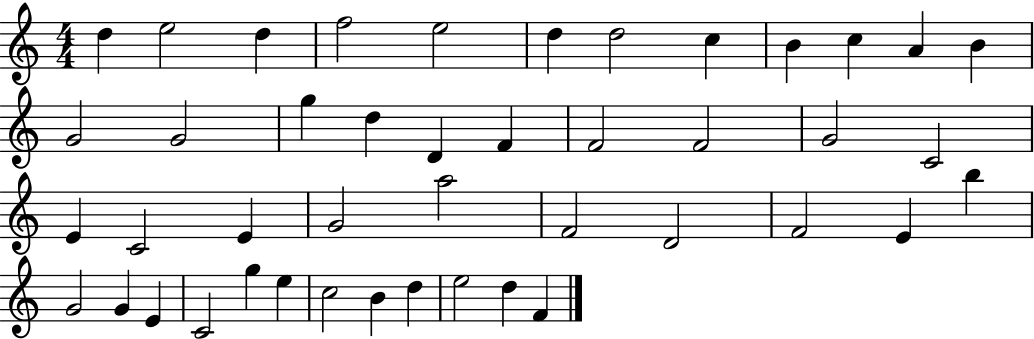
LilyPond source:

{
  \clef treble
  \numericTimeSignature
  \time 4/4
  \key c \major
  d''4 e''2 d''4 | f''2 e''2 | d''4 d''2 c''4 | b'4 c''4 a'4 b'4 | \break g'2 g'2 | g''4 d''4 d'4 f'4 | f'2 f'2 | g'2 c'2 | \break e'4 c'2 e'4 | g'2 a''2 | f'2 d'2 | f'2 e'4 b''4 | \break g'2 g'4 e'4 | c'2 g''4 e''4 | c''2 b'4 d''4 | e''2 d''4 f'4 | \break \bar "|."
}